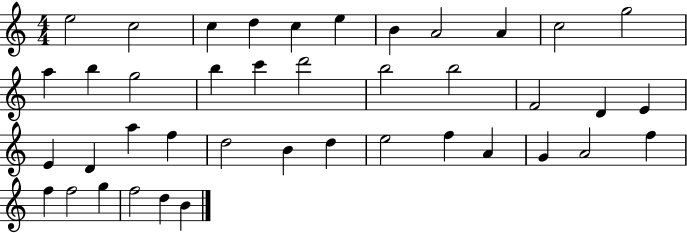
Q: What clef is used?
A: treble